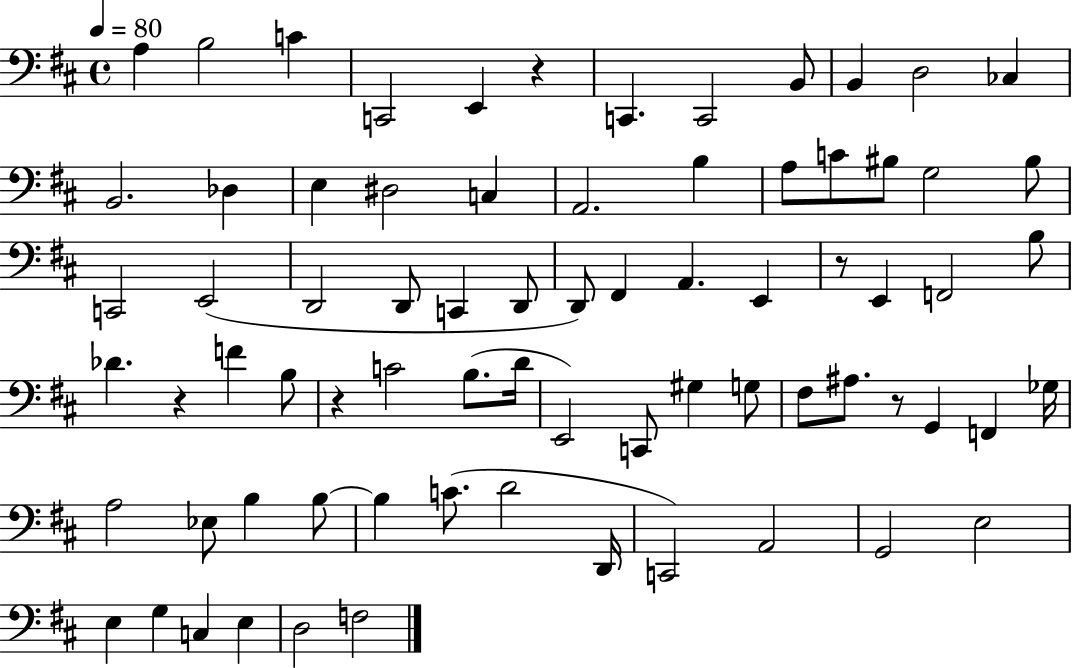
{
  \clef bass
  \time 4/4
  \defaultTimeSignature
  \key d \major
  \tempo 4 = 80
  a4 b2 c'4 | c,2 e,4 r4 | c,4. c,2 b,8 | b,4 d2 ces4 | \break b,2. des4 | e4 dis2 c4 | a,2. b4 | a8 c'8 bis8 g2 bis8 | \break c,2 e,2( | d,2 d,8 c,4 d,8 | d,8) fis,4 a,4. e,4 | r8 e,4 f,2 b8 | \break des'4. r4 f'4 b8 | r4 c'2 b8.( d'16 | e,2) c,8 gis4 g8 | fis8 ais8. r8 g,4 f,4 ges16 | \break a2 ees8 b4 b8~ | b4 c'8.( d'2 d,16 | c,2) a,2 | g,2 e2 | \break e4 g4 c4 e4 | d2 f2 | \bar "|."
}